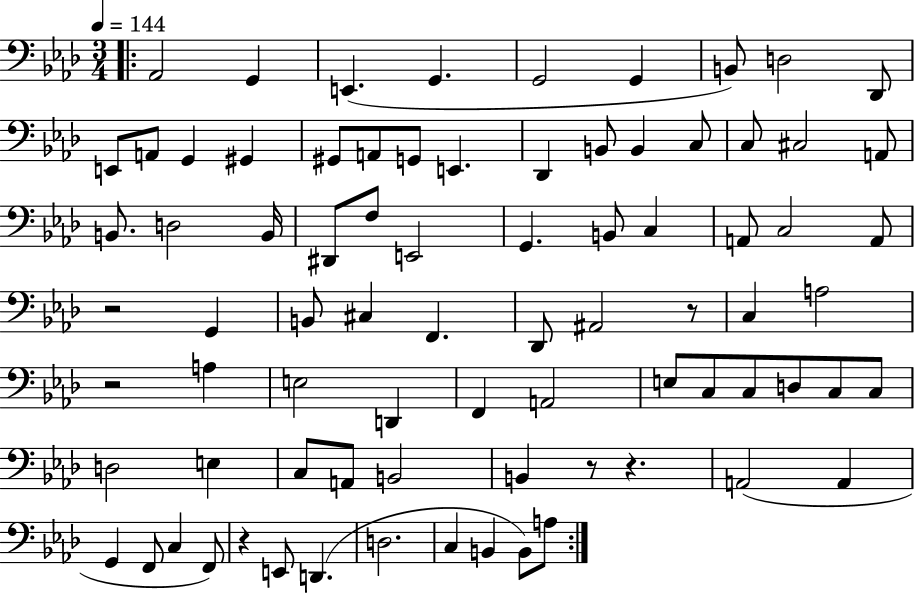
X:1
T:
M:3/4
L:1/8
Q:1/4=144
K:Ab clef=bass
|: A,,4 G,,2 | (=E,,3 G,,3 | G,,4 G,,2 | =B,,) =D,4 _D,, |
=E,, =A,, G,,2 ^G,,2 | ^G,, =A,, =G,, =E,,3 | D,,2 =B,, =B,,2 C, | C, ^C,4 =A,, |
=B,,3/2 =D,4 =B,,/2 | ^D,, F, =E,,4 | G,,3 =B,, C,2 | =A,, C,4 =A,, |
z4 G,,2 | =B,, ^C,2 F,,3 | D,, ^A,,4 z | C,2 =A,4 |
z4 =A,2 | =E,4 =D,,2 | F,,2 =A,,4 | =E, C, C, =D, C, C, |
=D,4 =E,2 | C, =A,, =B,,4 | =B,,2 z z3 | (=A,,4 =A,,2 |
G,,2 F,, C,2 F,,) | z2 =E,, (=D,,3 | =D,6 | C,2 =B,,2 =B,,) =A, :|